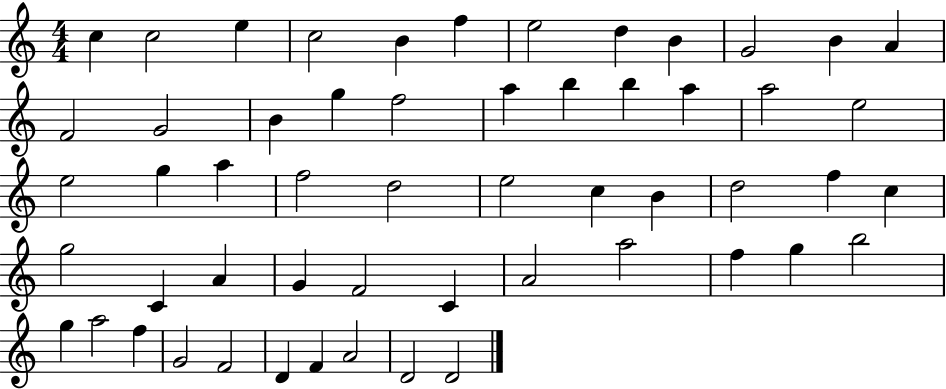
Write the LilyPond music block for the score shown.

{
  \clef treble
  \numericTimeSignature
  \time 4/4
  \key c \major
  c''4 c''2 e''4 | c''2 b'4 f''4 | e''2 d''4 b'4 | g'2 b'4 a'4 | \break f'2 g'2 | b'4 g''4 f''2 | a''4 b''4 b''4 a''4 | a''2 e''2 | \break e''2 g''4 a''4 | f''2 d''2 | e''2 c''4 b'4 | d''2 f''4 c''4 | \break g''2 c'4 a'4 | g'4 f'2 c'4 | a'2 a''2 | f''4 g''4 b''2 | \break g''4 a''2 f''4 | g'2 f'2 | d'4 f'4 a'2 | d'2 d'2 | \break \bar "|."
}